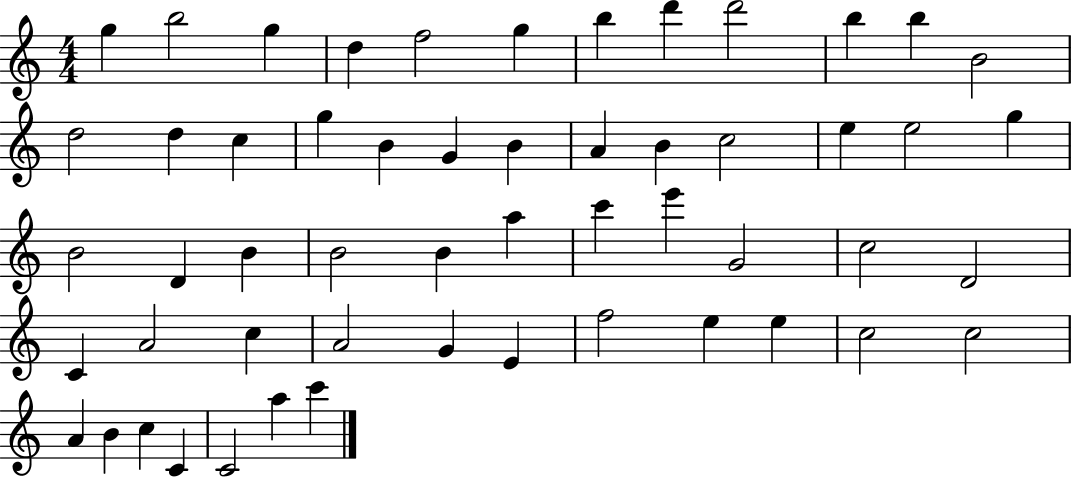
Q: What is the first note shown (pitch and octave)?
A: G5